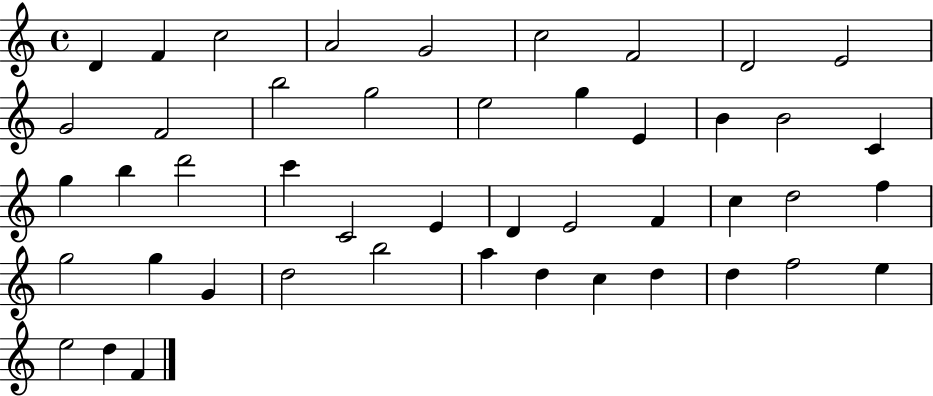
X:1
T:
M:C
L:1/8
K:C
D2 F2 c4 | A4 G4 | c4 F4 | D4 E4 |
G4 F4 | b4 g4 | e4 g2 E2 | B2 B4 C2 |
g2 b2 d'4 | c'2 C4 E2 | D2 E4 F2 | c2 d4 f2 |
g4 g2 G2 | d4 b4 | a2 d2 c2 d2 | d2 f4 e2 |
e4 d2 F2 |]